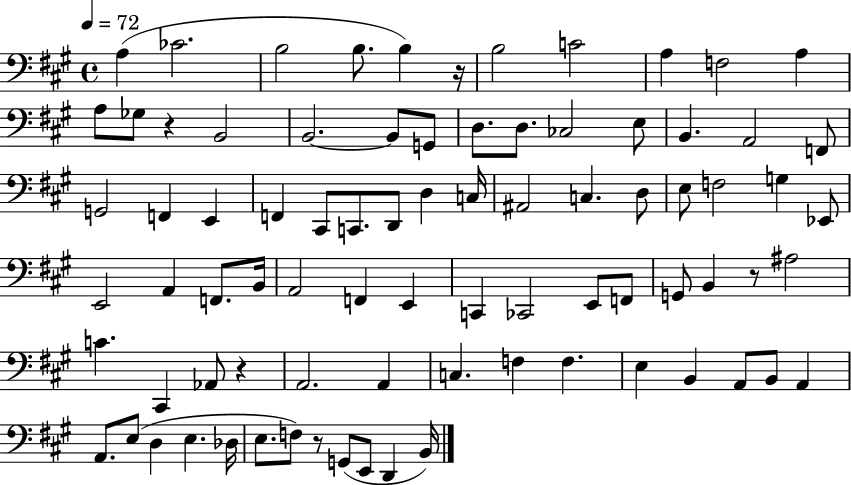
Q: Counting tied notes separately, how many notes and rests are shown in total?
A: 82